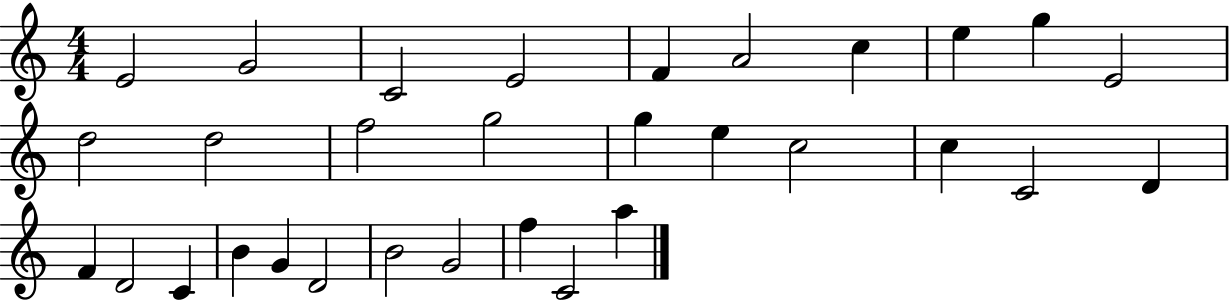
{
  \clef treble
  \numericTimeSignature
  \time 4/4
  \key c \major
  e'2 g'2 | c'2 e'2 | f'4 a'2 c''4 | e''4 g''4 e'2 | \break d''2 d''2 | f''2 g''2 | g''4 e''4 c''2 | c''4 c'2 d'4 | \break f'4 d'2 c'4 | b'4 g'4 d'2 | b'2 g'2 | f''4 c'2 a''4 | \break \bar "|."
}